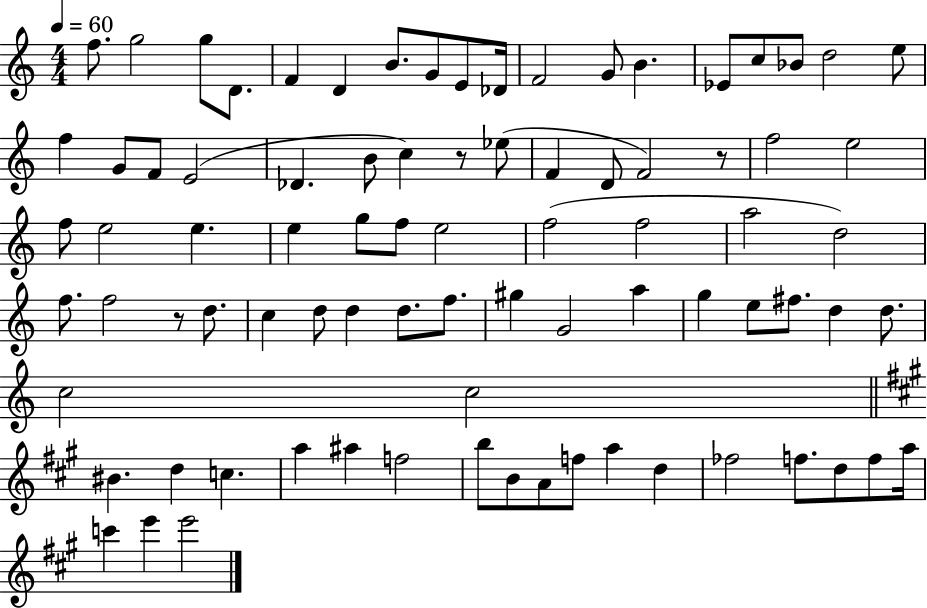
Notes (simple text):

F5/e. G5/h G5/e D4/e. F4/q D4/q B4/e. G4/e E4/e Db4/s F4/h G4/e B4/q. Eb4/e C5/e Bb4/e D5/h E5/e F5/q G4/e F4/e E4/h Db4/q. B4/e C5/q R/e Eb5/e F4/q D4/e F4/h R/e F5/h E5/h F5/e E5/h E5/q. E5/q G5/e F5/e E5/h F5/h F5/h A5/h D5/h F5/e. F5/h R/e D5/e. C5/q D5/e D5/q D5/e. F5/e. G#5/q G4/h A5/q G5/q E5/e F#5/e. D5/q D5/e. C5/h C5/h B#4/q. D5/q C5/q. A5/q A#5/q F5/h B5/e B4/e A4/e F5/e A5/q D5/q Fb5/h F5/e. D5/e F5/e A5/s C6/q E6/q E6/h